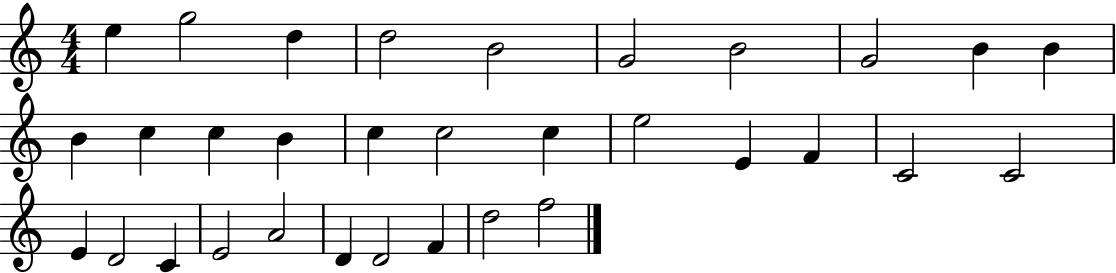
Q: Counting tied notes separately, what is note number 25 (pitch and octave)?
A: C4